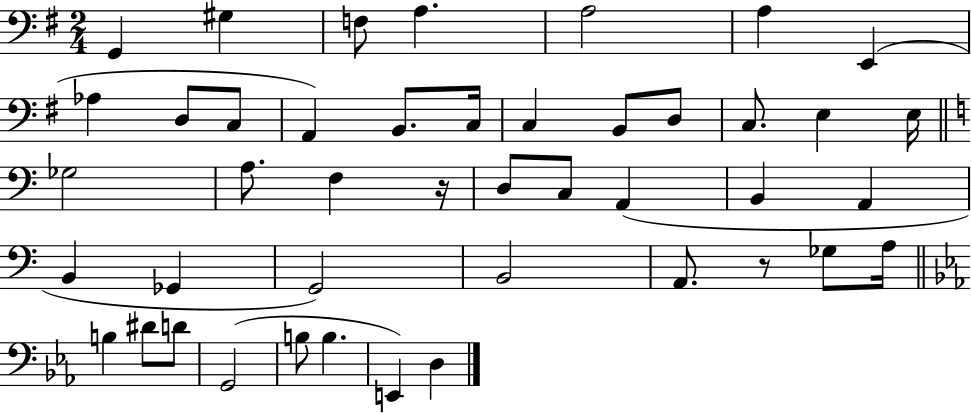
G2/q G#3/q F3/e A3/q. A3/h A3/q E2/q Ab3/q D3/e C3/e A2/q B2/e. C3/s C3/q B2/e D3/e C3/e. E3/q E3/s Gb3/h A3/e. F3/q R/s D3/e C3/e A2/q B2/q A2/q B2/q Gb2/q G2/h B2/h A2/e. R/e Gb3/e A3/s B3/q D#4/e D4/e G2/h B3/e B3/q. E2/q D3/q